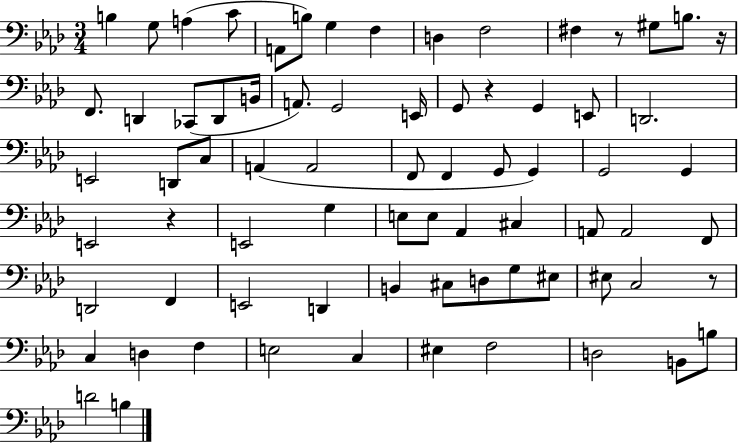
{
  \clef bass
  \numericTimeSignature
  \time 3/4
  \key aes \major
  b4 g8 a4( c'8 | a,8 b8) g4 f4 | d4 f2 | fis4 r8 gis8 b8. r16 | \break f,8. d,4 ces,8( d,8 b,16 | a,8.) g,2 e,16 | g,8 r4 g,4 e,8 | d,2. | \break e,2 d,8 c8 | a,4( a,2 | f,8 f,4 g,8 g,4) | g,2 g,4 | \break e,2 r4 | e,2 g4 | e8 e8 aes,4 cis4 | a,8 a,2 f,8 | \break d,2 f,4 | e,2 d,4 | b,4 cis8 d8 g8 eis8 | eis8 c2 r8 | \break c4 d4 f4 | e2 c4 | eis4 f2 | d2 b,8 b8 | \break d'2 b4 | \bar "|."
}